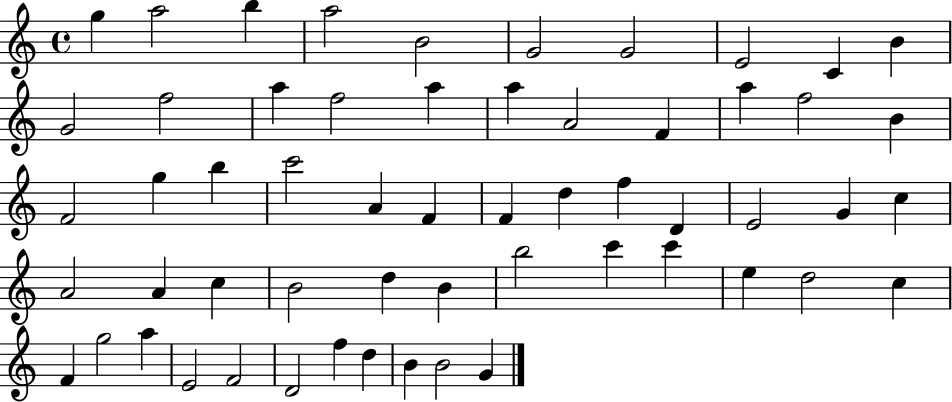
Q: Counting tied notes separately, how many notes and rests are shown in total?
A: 57